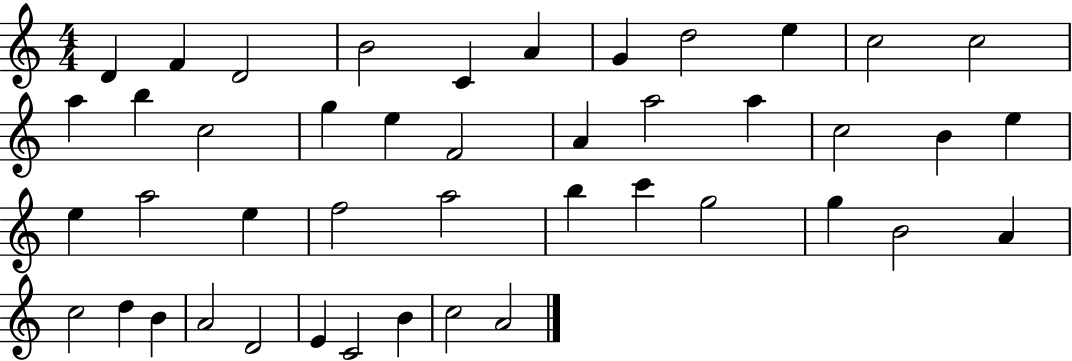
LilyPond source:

{
  \clef treble
  \numericTimeSignature
  \time 4/4
  \key c \major
  d'4 f'4 d'2 | b'2 c'4 a'4 | g'4 d''2 e''4 | c''2 c''2 | \break a''4 b''4 c''2 | g''4 e''4 f'2 | a'4 a''2 a''4 | c''2 b'4 e''4 | \break e''4 a''2 e''4 | f''2 a''2 | b''4 c'''4 g''2 | g''4 b'2 a'4 | \break c''2 d''4 b'4 | a'2 d'2 | e'4 c'2 b'4 | c''2 a'2 | \break \bar "|."
}